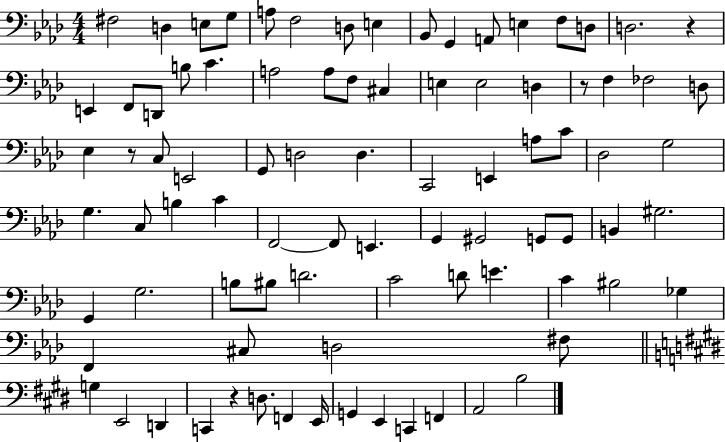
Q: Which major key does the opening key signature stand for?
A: Ab major